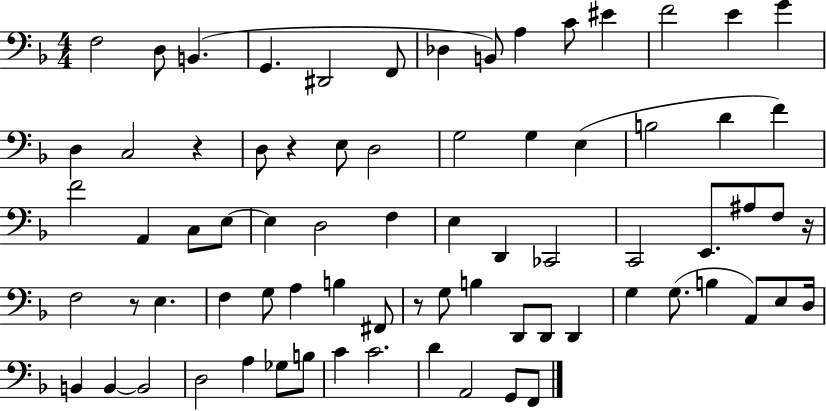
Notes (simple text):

F3/h D3/e B2/q. G2/q. D#2/h F2/e Db3/q B2/e A3/q C4/e E#4/q F4/h E4/q G4/q D3/q C3/h R/q D3/e R/q E3/e D3/h G3/h G3/q E3/q B3/h D4/q F4/q F4/h A2/q C3/e E3/e E3/q D3/h F3/q E3/q D2/q Cb2/h C2/h E2/e. A#3/e F3/e R/s F3/h R/e E3/q. F3/q G3/e A3/q B3/q F#2/e R/e G3/e B3/q D2/e D2/e D2/q G3/q G3/e. B3/q A2/e E3/e D3/s B2/q B2/q B2/h D3/h A3/q Gb3/e B3/e C4/q C4/h. D4/q A2/h G2/e F2/e